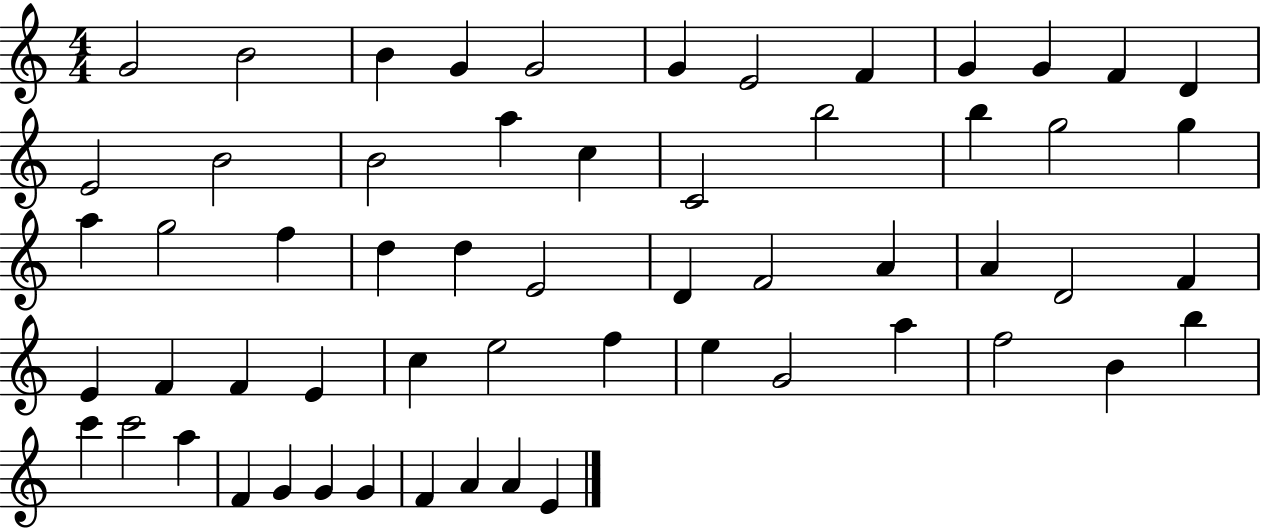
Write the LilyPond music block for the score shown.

{
  \clef treble
  \numericTimeSignature
  \time 4/4
  \key c \major
  g'2 b'2 | b'4 g'4 g'2 | g'4 e'2 f'4 | g'4 g'4 f'4 d'4 | \break e'2 b'2 | b'2 a''4 c''4 | c'2 b''2 | b''4 g''2 g''4 | \break a''4 g''2 f''4 | d''4 d''4 e'2 | d'4 f'2 a'4 | a'4 d'2 f'4 | \break e'4 f'4 f'4 e'4 | c''4 e''2 f''4 | e''4 g'2 a''4 | f''2 b'4 b''4 | \break c'''4 c'''2 a''4 | f'4 g'4 g'4 g'4 | f'4 a'4 a'4 e'4 | \bar "|."
}